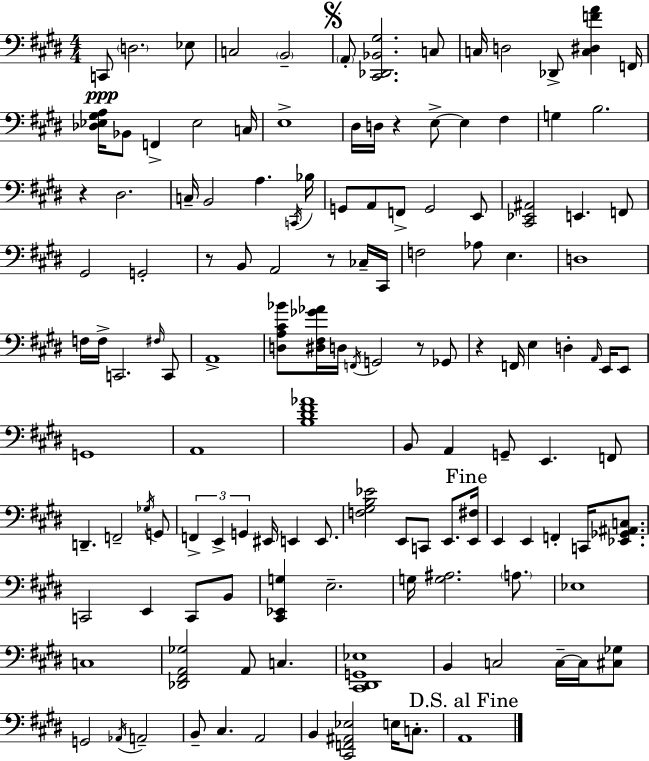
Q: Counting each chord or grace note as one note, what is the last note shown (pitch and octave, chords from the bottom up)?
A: A2